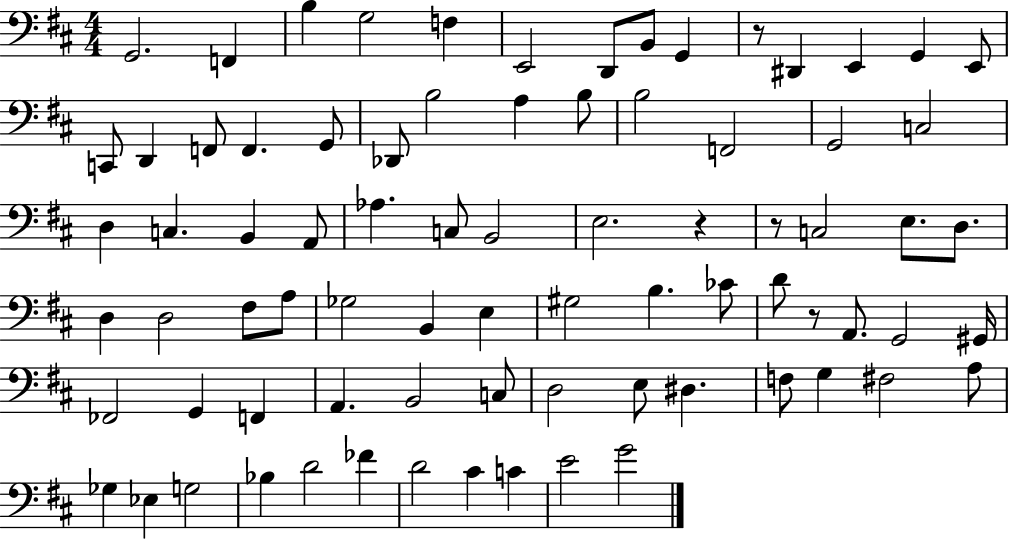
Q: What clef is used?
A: bass